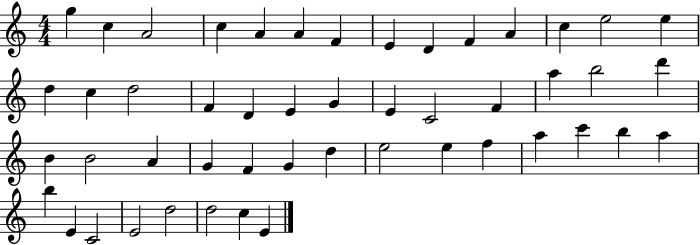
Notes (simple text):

G5/q C5/q A4/h C5/q A4/q A4/q F4/q E4/q D4/q F4/q A4/q C5/q E5/h E5/q D5/q C5/q D5/h F4/q D4/q E4/q G4/q E4/q C4/h F4/q A5/q B5/h D6/q B4/q B4/h A4/q G4/q F4/q G4/q D5/q E5/h E5/q F5/q A5/q C6/q B5/q A5/q B5/q E4/q C4/h E4/h D5/h D5/h C5/q E4/q